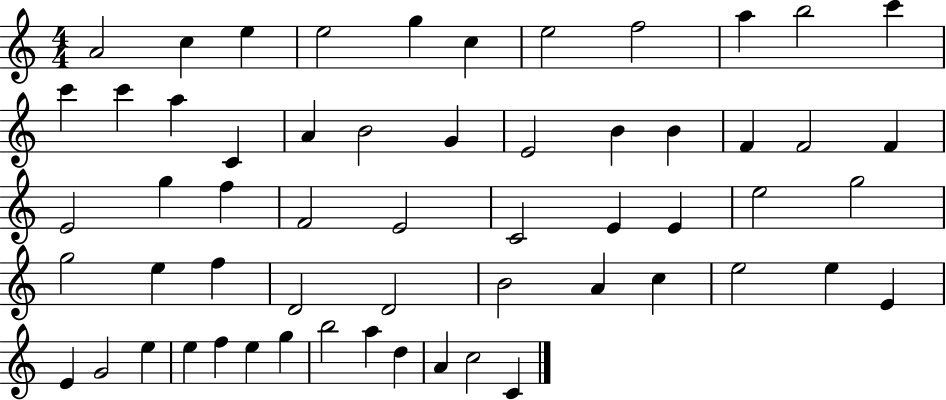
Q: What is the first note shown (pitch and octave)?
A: A4